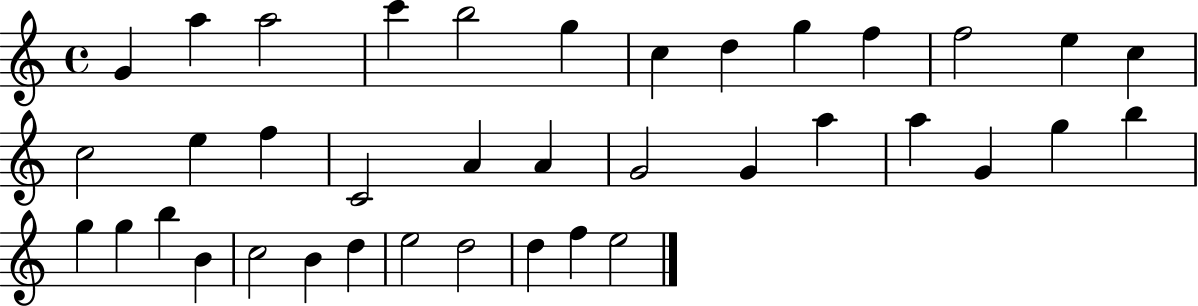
G4/q A5/q A5/h C6/q B5/h G5/q C5/q D5/q G5/q F5/q F5/h E5/q C5/q C5/h E5/q F5/q C4/h A4/q A4/q G4/h G4/q A5/q A5/q G4/q G5/q B5/q G5/q G5/q B5/q B4/q C5/h B4/q D5/q E5/h D5/h D5/q F5/q E5/h